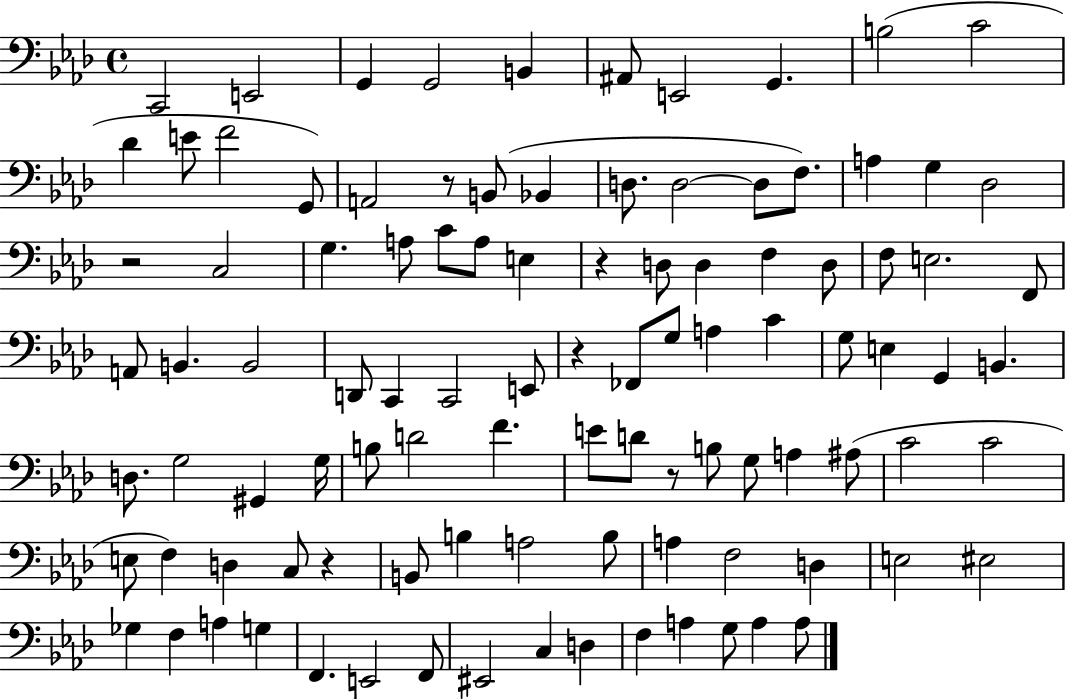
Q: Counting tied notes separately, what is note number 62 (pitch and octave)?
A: B3